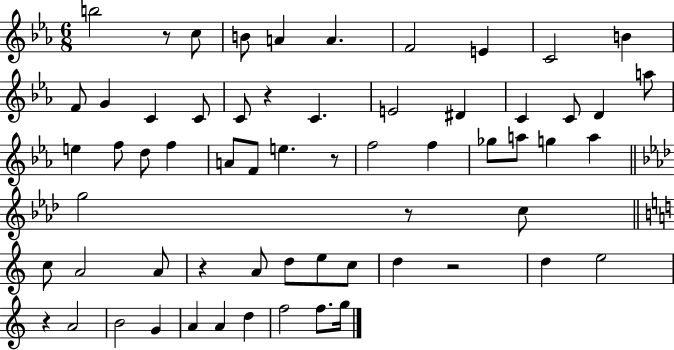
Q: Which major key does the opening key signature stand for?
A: Eb major